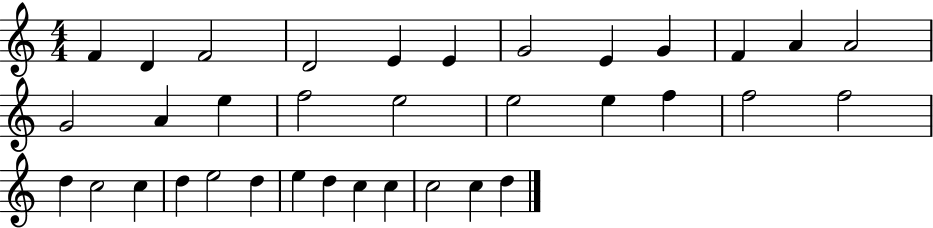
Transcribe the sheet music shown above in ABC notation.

X:1
T:
M:4/4
L:1/8
K:C
F2 D2 F4 | D4 E2 E2 | G4 E2 G2 | F2 A2 A4 |
G4 A2 e2 | f4 e4 | e4 e2 f2 | f4 f4 |
d2 c4 c2 | d2 e4 d2 | e2 d2 c2 c2 | c4 c2 d2 |]